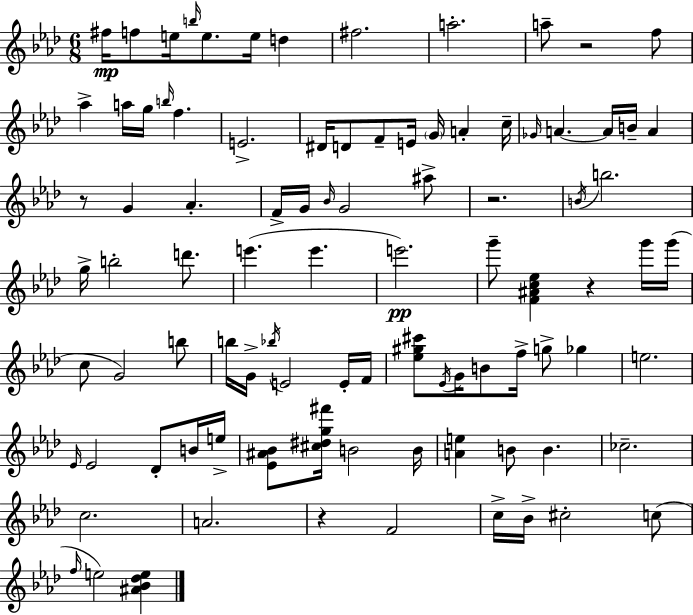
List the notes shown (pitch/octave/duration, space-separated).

F#5/s F5/e E5/s {B5/s} E5/e. E5/s D5/q F#5/h. A5/h. A5/e R/h F5/e Ab5/q A5/s G5/s {B5/s} F5/q. E4/h. D#4/s D4/e F4/e E4/s G4/s A4/q C5/s {Gb4/s} A4/q. A4/s B4/s A4/q R/e G4/q Ab4/q. F4/s G4/s {Bb4/s} G4/h A#5/e R/h. {B4/s} B5/h. G5/s B5/h D6/e. E6/q. E6/q. E6/h. G6/e [F4,A#4,C5,Eb5]/q R/q G6/s G6/s C5/e G4/h B5/e B5/s G4/s {Bb5/s} E4/h E4/s F4/s [Eb5,G#5,C#6]/e {Eb4/s} G4/s B4/e F5/s G5/e Gb5/q E5/h. {Eb4/s} Eb4/h Db4/e B4/s E5/s [Eb4,A#4,Bb4]/e [C#5,D#5,G5,F#6]/s B4/h B4/s [A4,E5]/q B4/e B4/q. Cb5/h. C5/h. A4/h. R/q F4/h C5/s Bb4/s C#5/h C5/e {F5/s} E5/h [A#4,Bb4,Db5,E5]/q